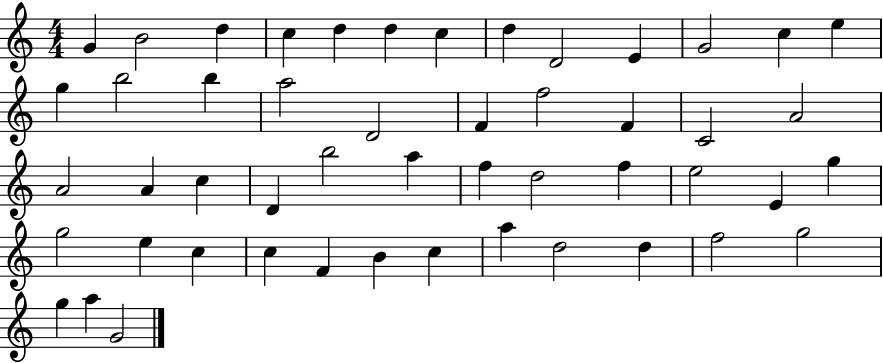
G4/q B4/h D5/q C5/q D5/q D5/q C5/q D5/q D4/h E4/q G4/h C5/q E5/q G5/q B5/h B5/q A5/h D4/h F4/q F5/h F4/q C4/h A4/h A4/h A4/q C5/q D4/q B5/h A5/q F5/q D5/h F5/q E5/h E4/q G5/q G5/h E5/q C5/q C5/q F4/q B4/q C5/q A5/q D5/h D5/q F5/h G5/h G5/q A5/q G4/h